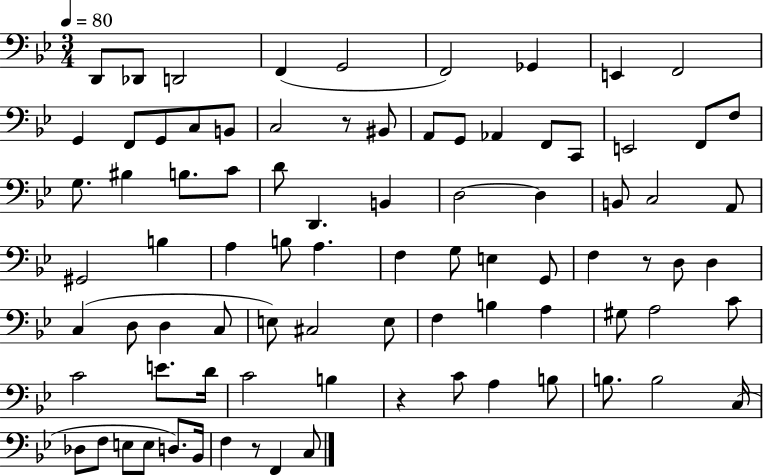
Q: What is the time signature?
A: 3/4